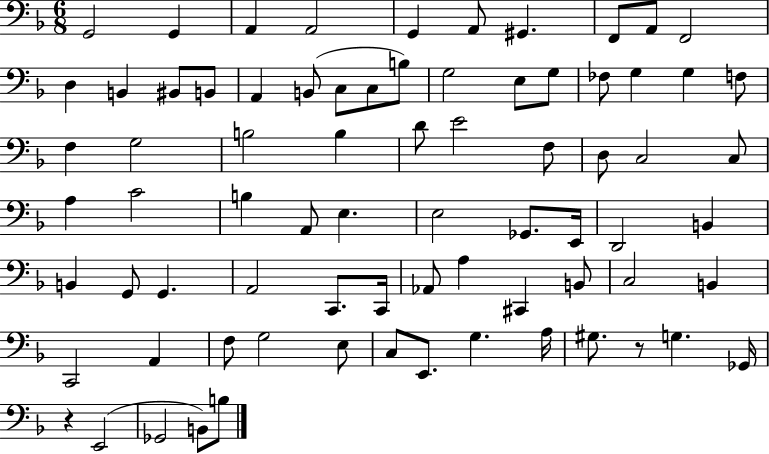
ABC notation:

X:1
T:
M:6/8
L:1/8
K:F clef=bass
G,,4 G,,2 | A,,2 A,,4 | G,,2 A,, ^G,,3 | F,, A,, F,,4 |
D,2 =B,,2 ^B,, =B,, | A,,2 (=B,, C, C, =B,) | G,4 E, G, | _F, G,2 G,2 =F, |
F,2 G,4 | =B,4 =B,2 | D E4 F, | D, C,4 C, |
A,2 C4 | =B,2 A,, E,3 | E,4 _G,,3/2 E,,/2 | D,,4 =B,,2 |
=B,,2 G,, G,,3 | A,,4 C,,3/2 C,,/2 | _A,, =A,2 ^C,,2 =B,, | C,4 =B,,2 |
C,,4 A,,2 | F, G,4 E, | C, E,,3/2 G,3 A,/2 | ^G,3/2 z =G,3 _G,,/2 |
z2 (E,,4 | _G,,4 =B,,) =B, |]